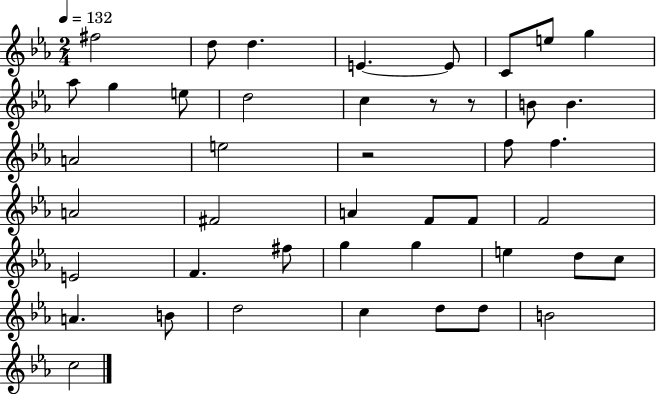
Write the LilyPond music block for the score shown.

{
  \clef treble
  \numericTimeSignature
  \time 2/4
  \key ees \major
  \tempo 4 = 132
  fis''2 | d''8 d''4. | e'4.~ e'8 | c'8 e''8 g''4 | \break aes''8 g''4 e''8 | d''2 | c''4 r8 r8 | b'8 b'4. | \break a'2 | e''2 | r2 | f''8 f''4. | \break a'2 | fis'2 | a'4 f'8 f'8 | f'2 | \break e'2 | f'4. fis''8 | g''4 g''4 | e''4 d''8 c''8 | \break a'4. b'8 | d''2 | c''4 d''8 d''8 | b'2 | \break c''2 | \bar "|."
}